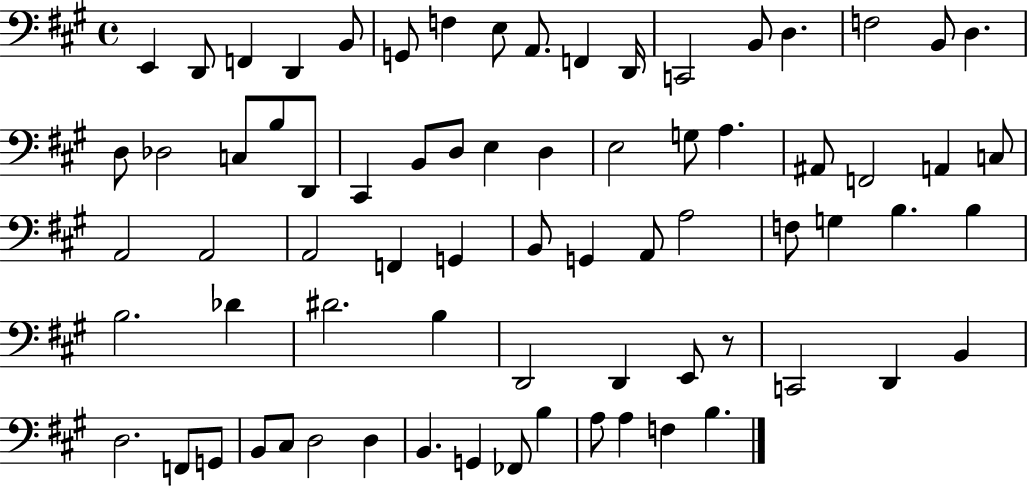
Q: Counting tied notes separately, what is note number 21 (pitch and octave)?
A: B3